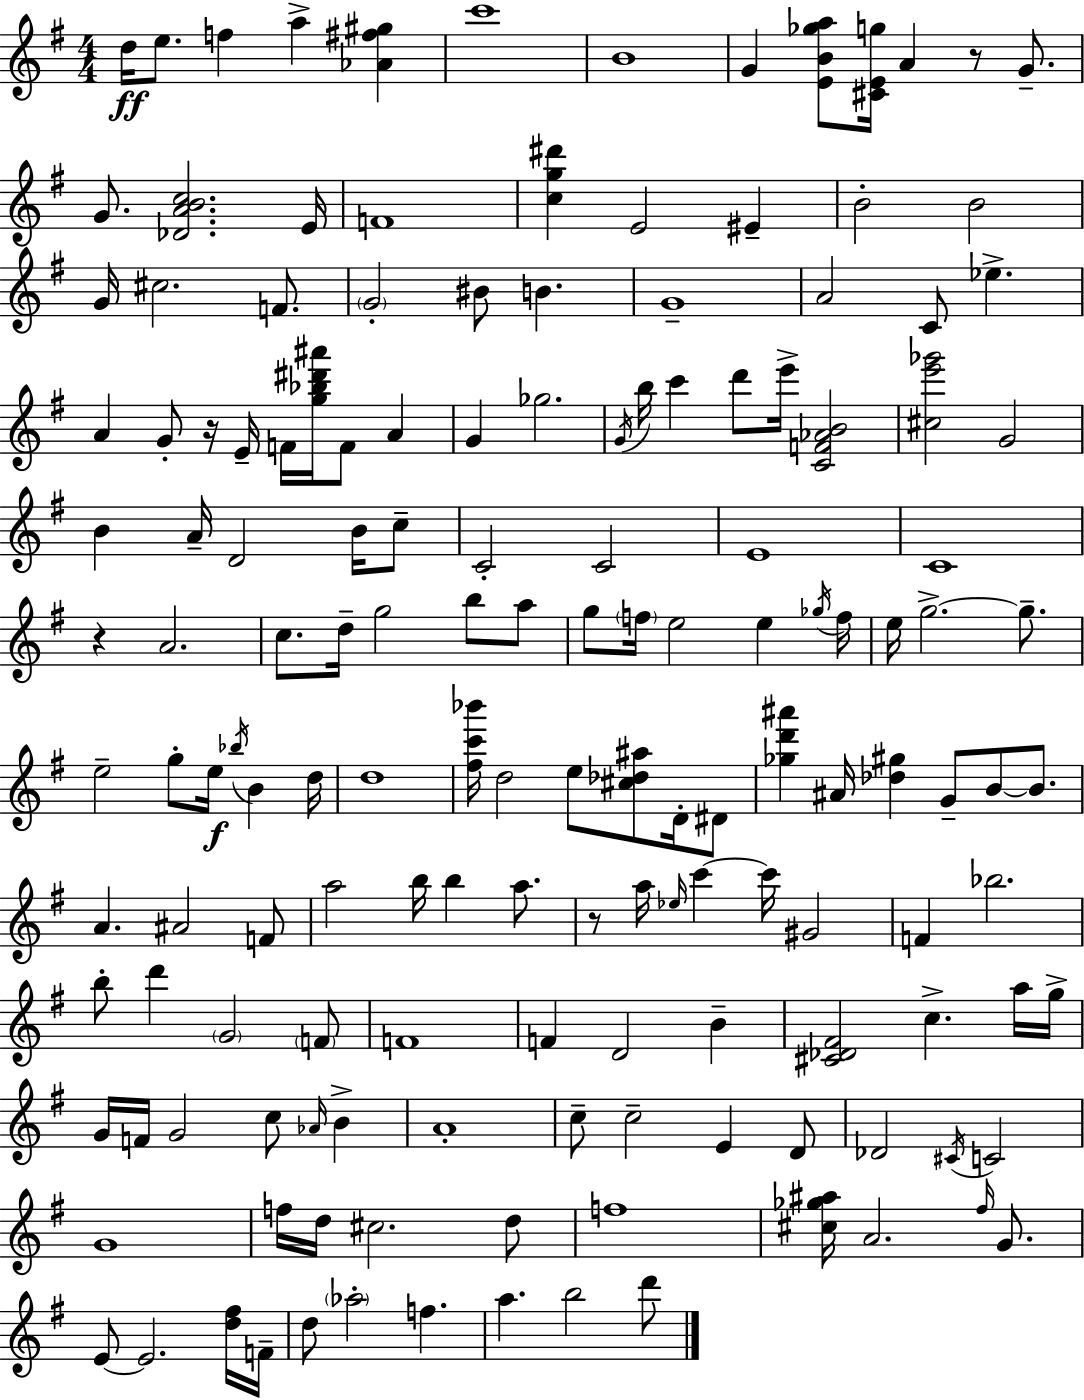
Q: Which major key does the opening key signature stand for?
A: G major